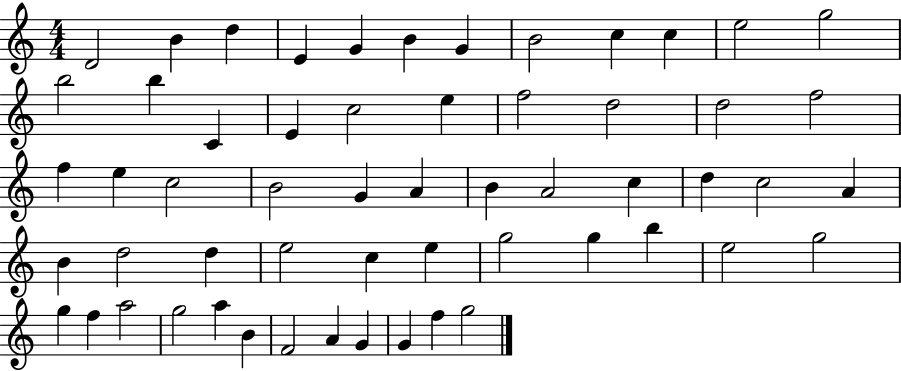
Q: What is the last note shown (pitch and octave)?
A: G5